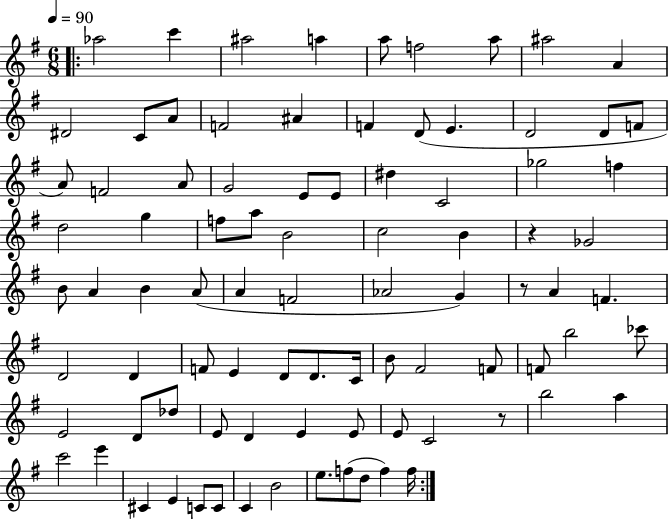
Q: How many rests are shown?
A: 3